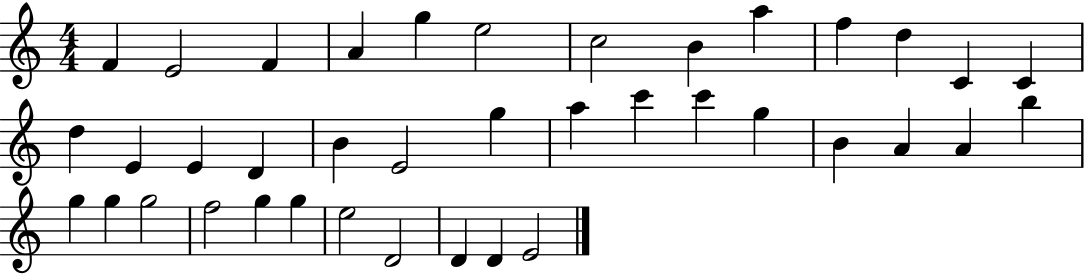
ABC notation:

X:1
T:
M:4/4
L:1/8
K:C
F2 E4 F2 | A2 g2 e4 | c4 B2 a2 | f2 d2 C2 C2 |
d2 E2 E2 D2 | B2 E4 g2 | a2 c'2 c'2 g2 | B2 A2 A2 b2 |
g2 g2 g4 | f4 g2 g2 | e4 D4 | D2 D2 E4 |]